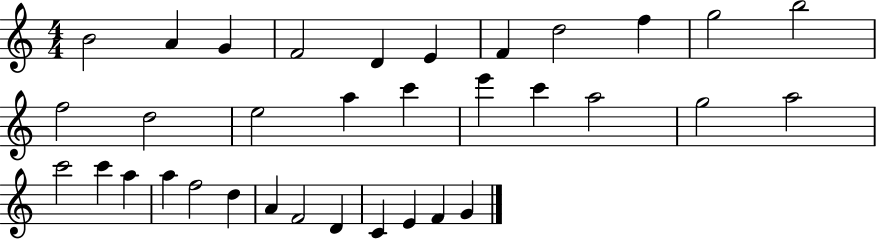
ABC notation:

X:1
T:
M:4/4
L:1/8
K:C
B4 A2 G2 | F4 D2 E2 | F2 d4 f2 | g4 b4 |
f4 d4 | e4 a2 c'2 | e'2 c'2 a4 | g4 a4 |
c'4 c'2 a2 | a2 f4 d2 | A2 F4 D2 | C2 E2 F2 G2 |]